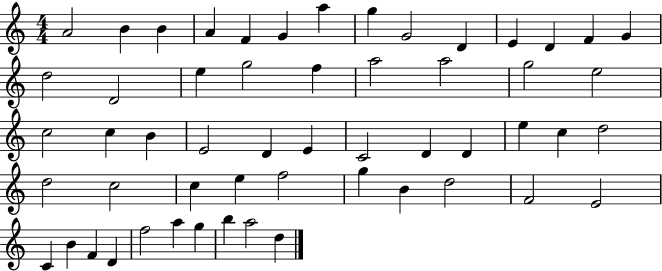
{
  \clef treble
  \numericTimeSignature
  \time 4/4
  \key c \major
  a'2 b'4 b'4 | a'4 f'4 g'4 a''4 | g''4 g'2 d'4 | e'4 d'4 f'4 g'4 | \break d''2 d'2 | e''4 g''2 f''4 | a''2 a''2 | g''2 e''2 | \break c''2 c''4 b'4 | e'2 d'4 e'4 | c'2 d'4 d'4 | e''4 c''4 d''2 | \break d''2 c''2 | c''4 e''4 f''2 | g''4 b'4 d''2 | f'2 e'2 | \break c'4 b'4 f'4 d'4 | f''2 a''4 g''4 | b''4 a''2 d''4 | \bar "|."
}